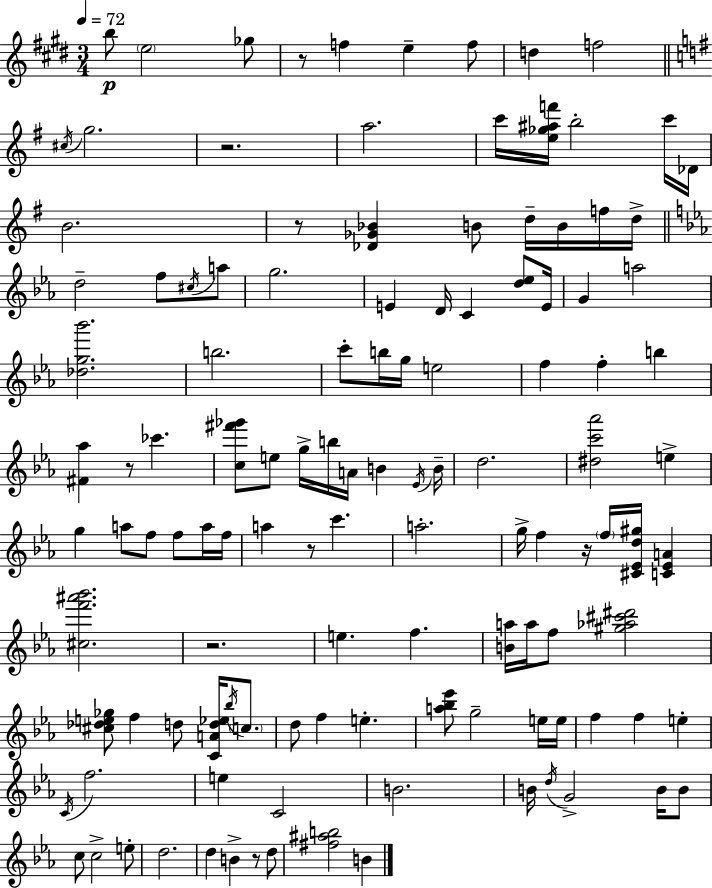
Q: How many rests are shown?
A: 8